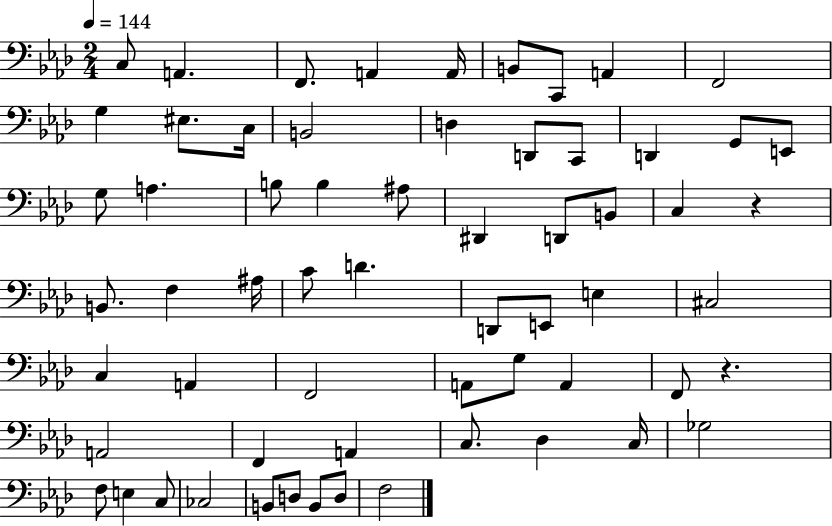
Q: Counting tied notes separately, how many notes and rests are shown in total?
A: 62